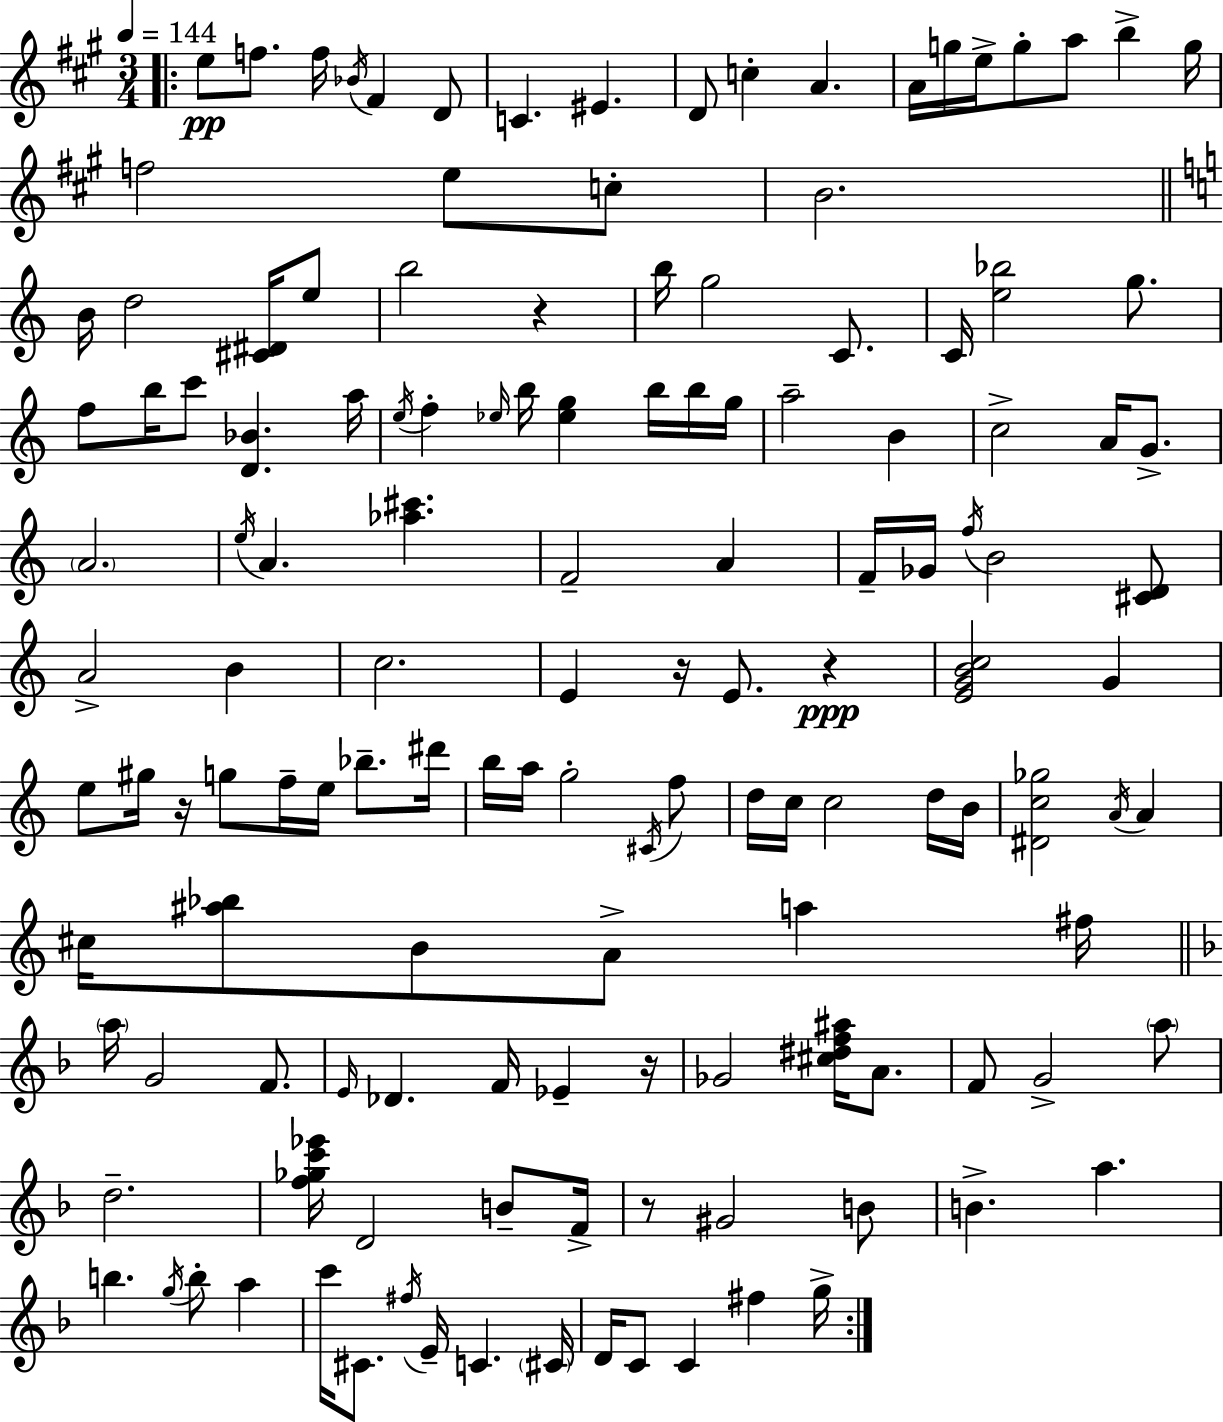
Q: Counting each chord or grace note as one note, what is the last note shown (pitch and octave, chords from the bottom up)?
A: G5